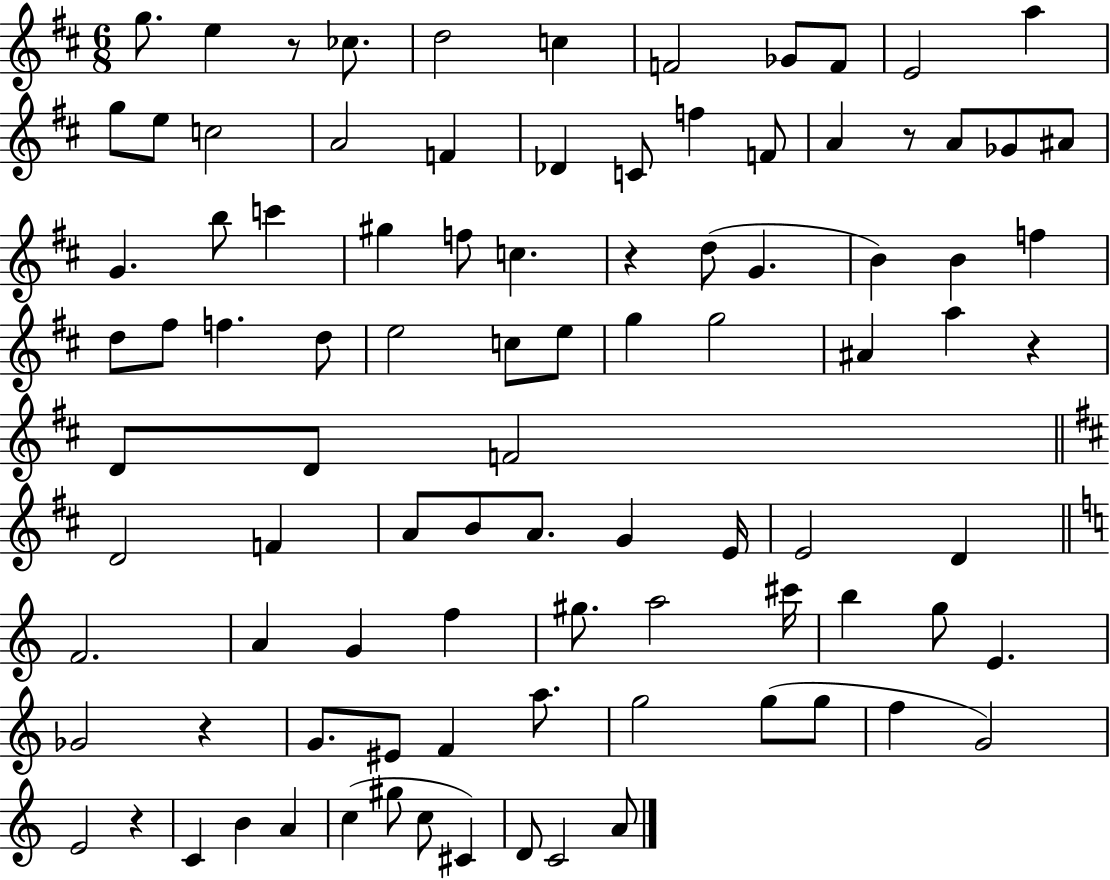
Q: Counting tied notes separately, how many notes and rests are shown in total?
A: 94